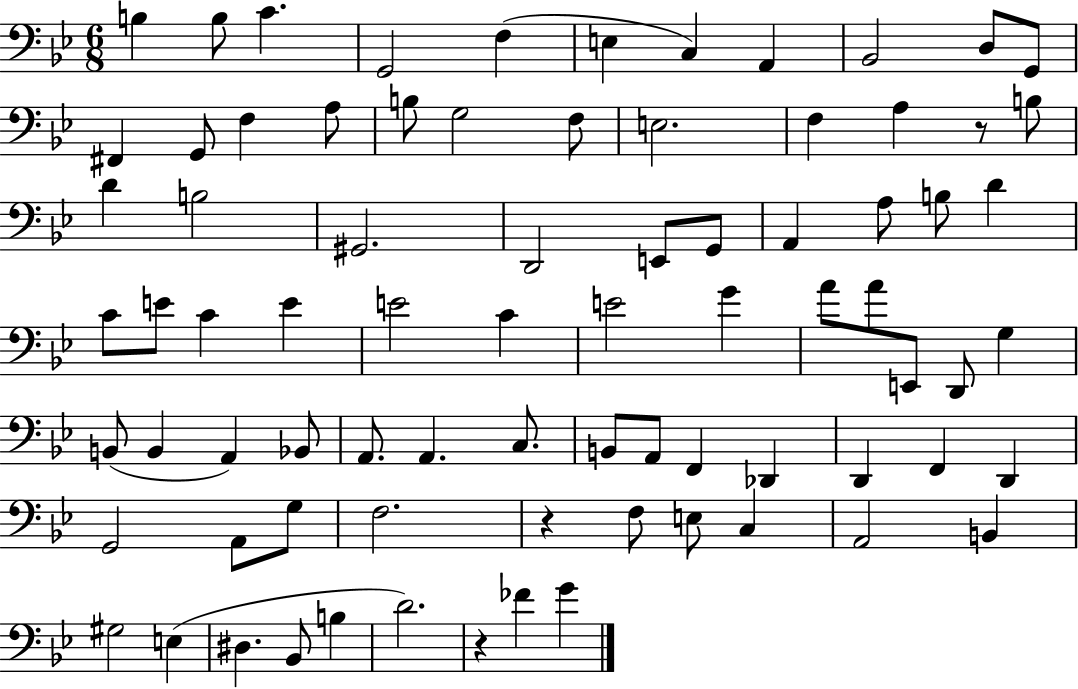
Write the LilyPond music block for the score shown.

{
  \clef bass
  \numericTimeSignature
  \time 6/8
  \key bes \major
  b4 b8 c'4. | g,2 f4( | e4 c4) a,4 | bes,2 d8 g,8 | \break fis,4 g,8 f4 a8 | b8 g2 f8 | e2. | f4 a4 r8 b8 | \break d'4 b2 | gis,2. | d,2 e,8 g,8 | a,4 a8 b8 d'4 | \break c'8 e'8 c'4 e'4 | e'2 c'4 | e'2 g'4 | a'8 a'8 e,8 d,8 g4 | \break b,8( b,4 a,4) bes,8 | a,8. a,4. c8. | b,8 a,8 f,4 des,4 | d,4 f,4 d,4 | \break g,2 a,8 g8 | f2. | r4 f8 e8 c4 | a,2 b,4 | \break gis2 e4( | dis4. bes,8 b4 | d'2.) | r4 fes'4 g'4 | \break \bar "|."
}